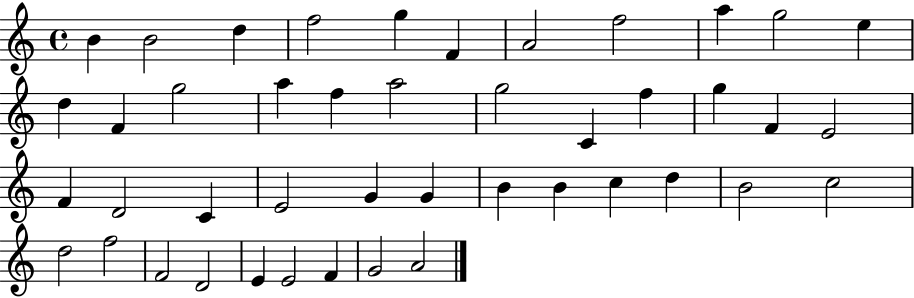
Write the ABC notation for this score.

X:1
T:
M:C
L:1/8
K:C
B2 B4 d2 | f4 g2 F2 | A4 f4 | a2 g4 e2 |
d2 F2 g4 | a2 f2 a4 | g4 C2 f2 | g2 F2 E4 |
F2 D4 C2 | E4 G2 G2 | B2 B2 c2 d2 | B4 c4 |
d4 f4 | F4 D4 | E2 E4 F2 | G4 A4 |]